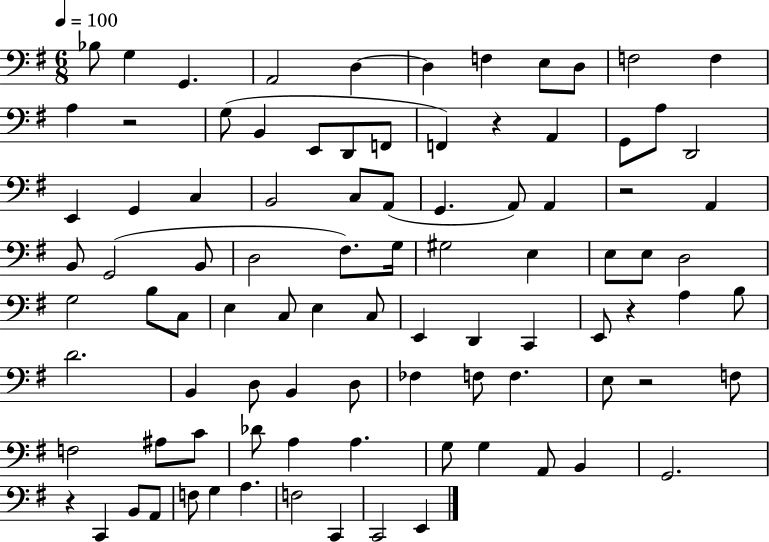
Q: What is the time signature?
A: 6/8